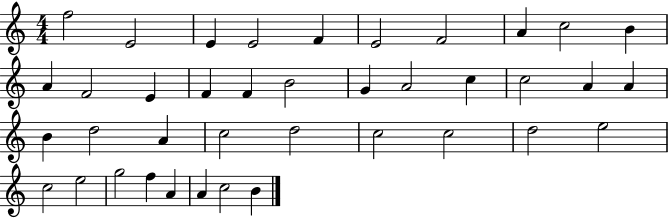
{
  \clef treble
  \numericTimeSignature
  \time 4/4
  \key c \major
  f''2 e'2 | e'4 e'2 f'4 | e'2 f'2 | a'4 c''2 b'4 | \break a'4 f'2 e'4 | f'4 f'4 b'2 | g'4 a'2 c''4 | c''2 a'4 a'4 | \break b'4 d''2 a'4 | c''2 d''2 | c''2 c''2 | d''2 e''2 | \break c''2 e''2 | g''2 f''4 a'4 | a'4 c''2 b'4 | \bar "|."
}